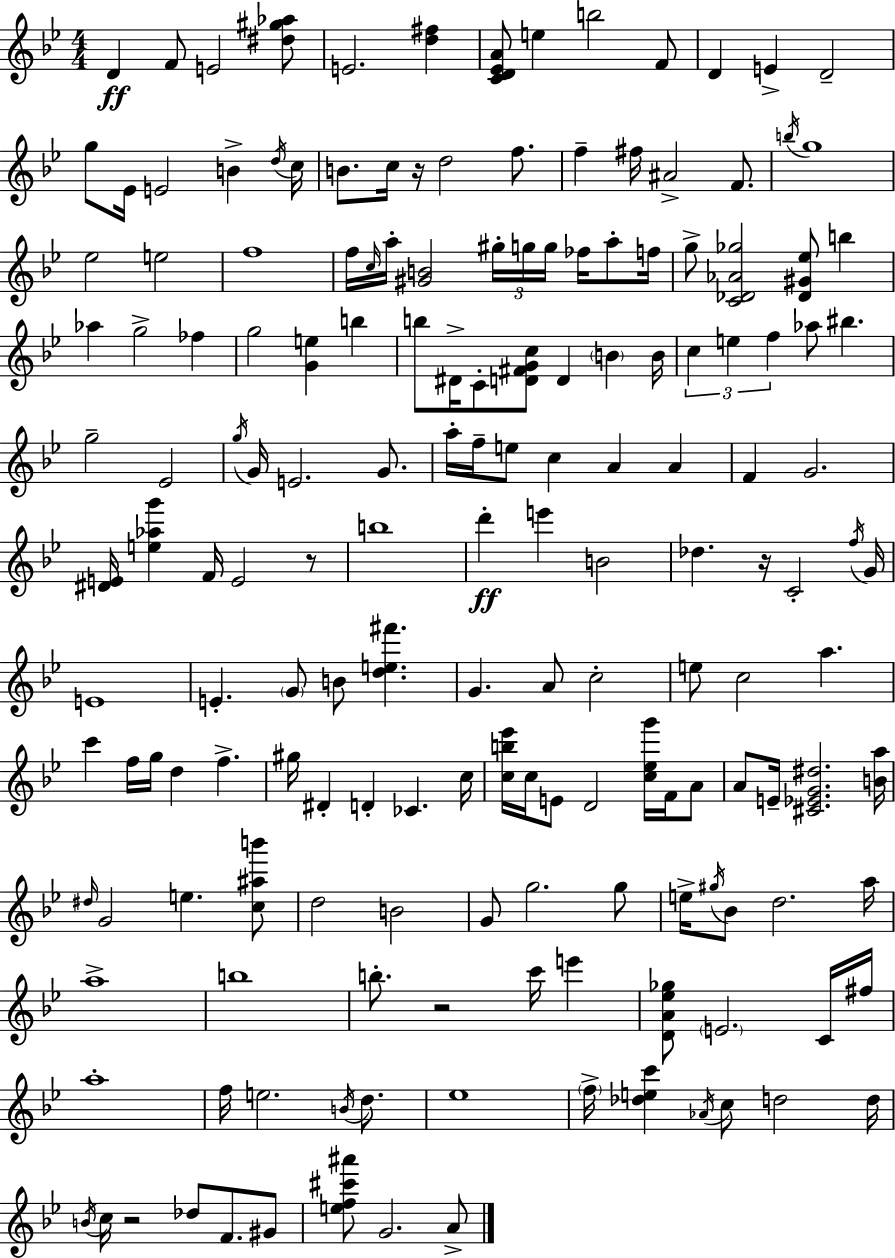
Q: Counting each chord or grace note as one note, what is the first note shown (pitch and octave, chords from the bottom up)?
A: D4